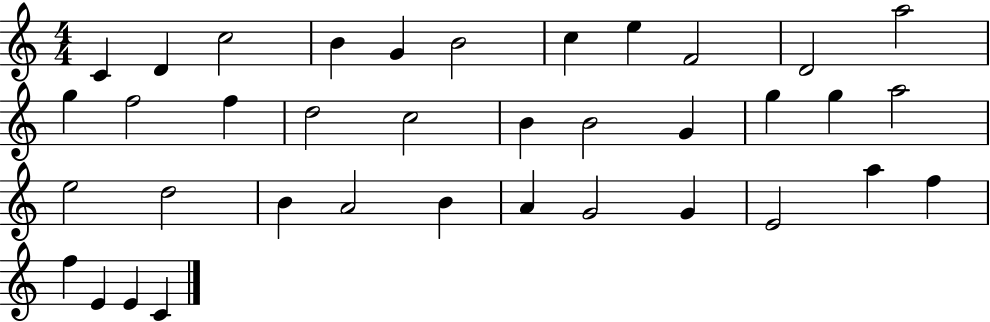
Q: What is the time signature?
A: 4/4